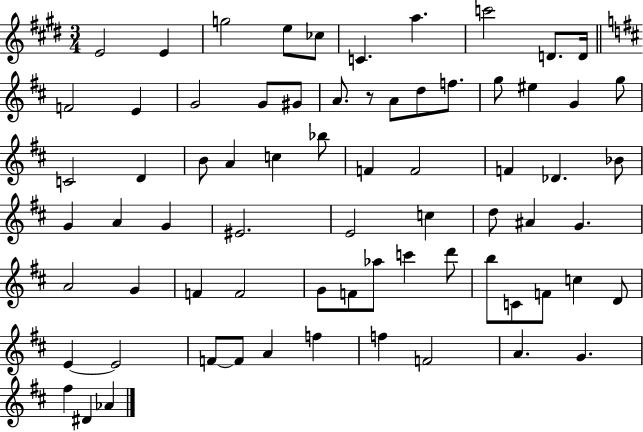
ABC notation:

X:1
T:
M:3/4
L:1/8
K:E
E4 E2 | =g4 e _c | =C3 a3 | =c'4 =D3/2 =D/2 ||
K:D
=F4 E2 | G4 G ^G | A3/2 z A d =f3/2 | g ^e2 G2 g |
=C4 D2 | B A2 =c2 _b | =F2 =F4 | =F2 _D3 _B |
G2 A2 G2 | ^E6 | E4 =c2 | d ^A2 G3 |
A4 G2 | =F2 =F4 | G =F _a =c'2 d' | b =C =F =c2 D |
E2- E4 | =F- =F A2 =f2 | =f2 =F4 | A3 G3 |
f2 ^D2 _A2 |]